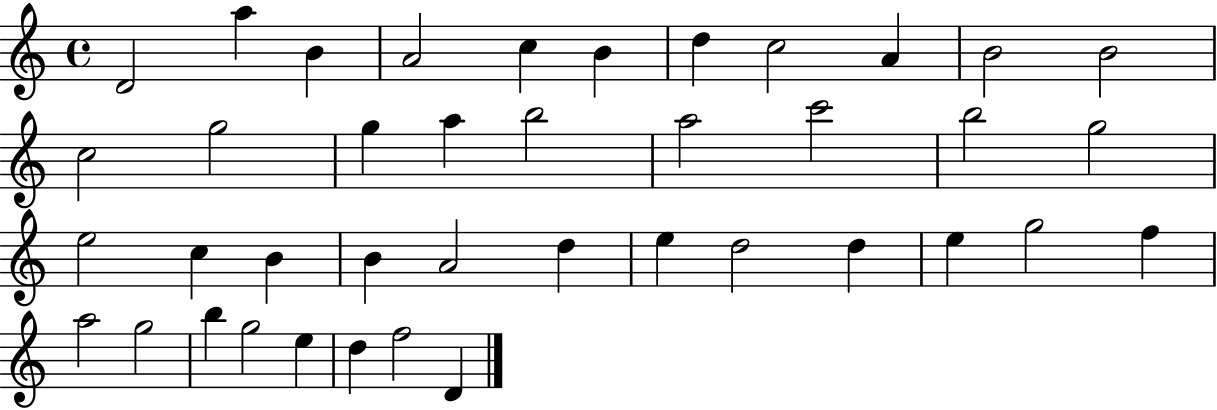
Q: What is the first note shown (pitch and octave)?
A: D4